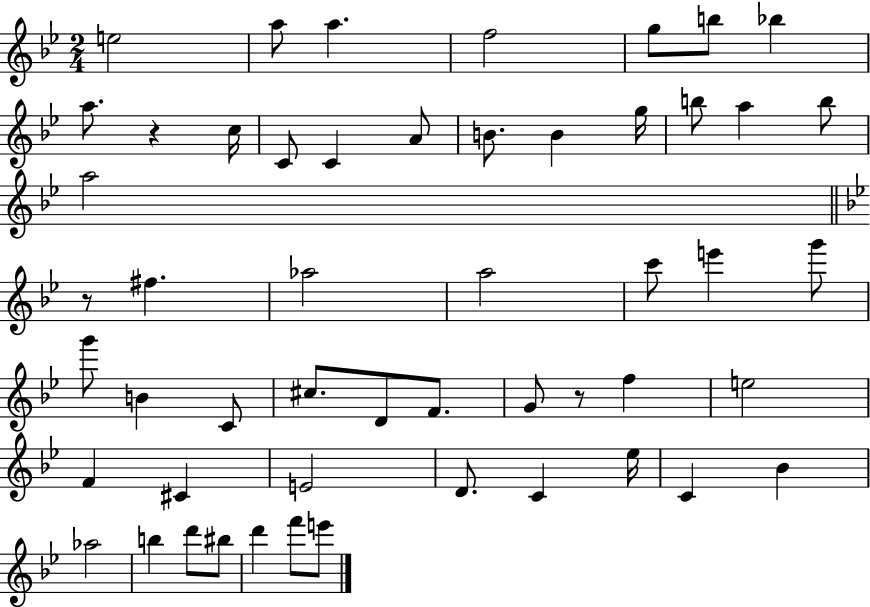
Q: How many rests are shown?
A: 3